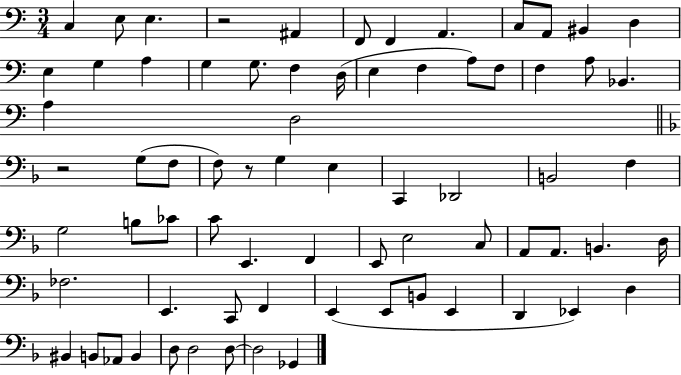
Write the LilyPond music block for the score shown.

{
  \clef bass
  \numericTimeSignature
  \time 3/4
  \key c \major
  c4 e8 e4. | r2 ais,4 | f,8 f,4 a,4. | c8 a,8 bis,4 d4 | \break e4 g4 a4 | g4 g8. f4 d16( | e4 f4 a8) f8 | f4 a8 bes,4. | \break a4 d2 | \bar "||" \break \key f \major r2 g8( f8 | f8) r8 g4 e4 | c,4 des,2 | b,2 f4 | \break g2 b8 ces'8 | c'8 e,4. f,4 | e,8 e2 c8 | a,8 a,8. b,4. d16 | \break fes2. | e,4. c,8 f,4 | e,4( e,8 b,8 e,4 | d,4 ees,4) d4 | \break bis,4 b,8 aes,8 b,4 | d8 d2 d8~ | d2 ges,4 | \bar "|."
}